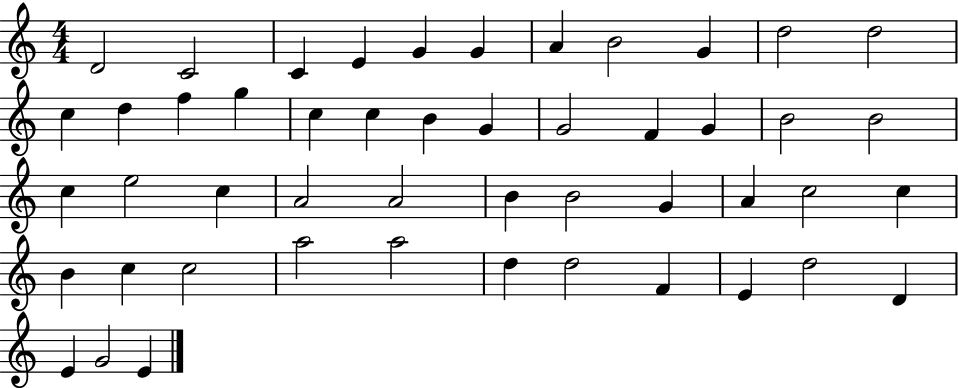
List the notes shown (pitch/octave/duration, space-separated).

D4/h C4/h C4/q E4/q G4/q G4/q A4/q B4/h G4/q D5/h D5/h C5/q D5/q F5/q G5/q C5/q C5/q B4/q G4/q G4/h F4/q G4/q B4/h B4/h C5/q E5/h C5/q A4/h A4/h B4/q B4/h G4/q A4/q C5/h C5/q B4/q C5/q C5/h A5/h A5/h D5/q D5/h F4/q E4/q D5/h D4/q E4/q G4/h E4/q